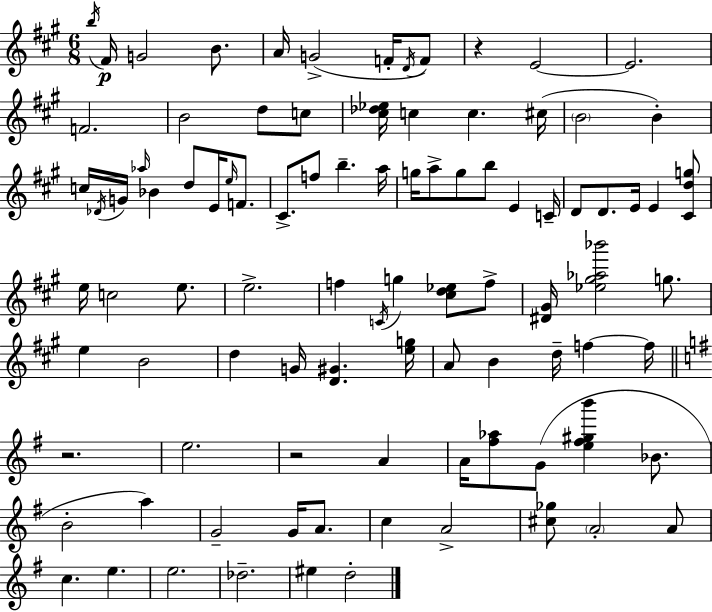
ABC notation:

X:1
T:
M:6/8
L:1/8
K:A
{/b/2} !p!F/2 =G4 B3/2 | A/2 (!accent!=G4 .=F/2 {/D/2} =F) | z2 E4- | E6 |
=F6 | B4 d =c | [c_d_e]/2 =c2 =c3 (^c/2 | B4 .B2) |
=c/2 {/_D/2} =G/2 {_a/2} _B2 =d E/2 {e/2} =F3/2 | !accent!C3/2 =f !tenuto!b3 a/2 | =g/2 !accent!a =g b E2 !tenuto!=C/2 | D D3/2 E/2 E2 [Cd=g] |
e/2 =c4 e3/2 | !accent!e6 | =f2 {/=C/2} =g2 [^cd_e] !accent!=f | [^DG]/2 [_eg_a_b']4 =g3/2 |
e2 B4 | d2 =G/2 [D^G]3 [e=g]/2 | A B2 !tenuto!d/2 =f2- =f/2 ||
K:Em
z6 | e6 | z4 A2 | A/2 [f_a] (G [ef^gb']2 _B3/2 |
.B4 a2) | !tenuto!G4 G/2 A3/2 | c2 !accent!A4 | [^c_g] .A4 A |
c3 e3 | e6 | !tenuto!_d6 | ^e2 .d4 |]